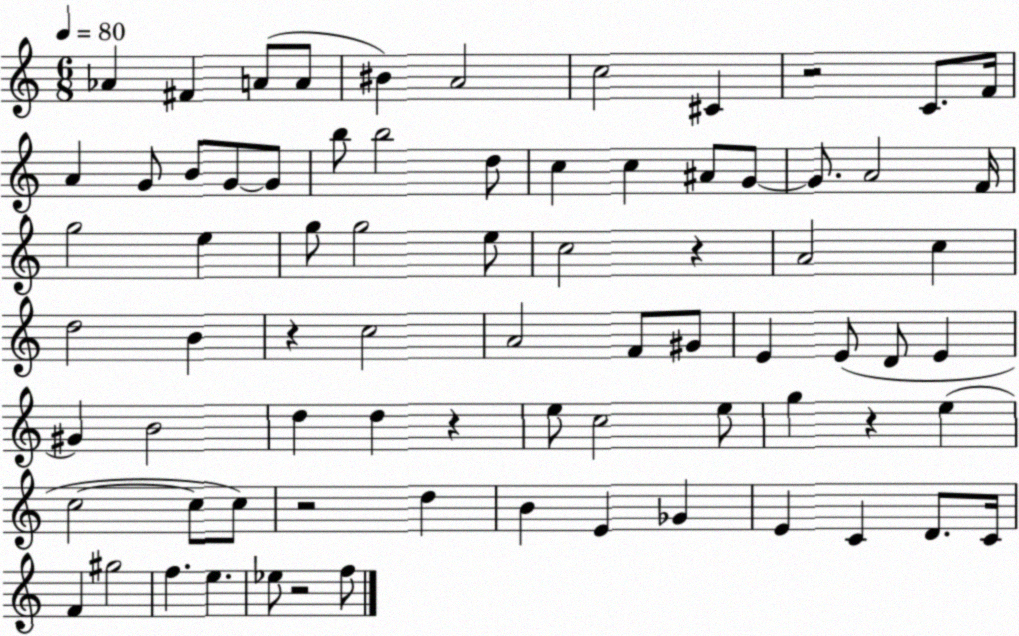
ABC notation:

X:1
T:
M:6/8
L:1/8
Q:1/4=80
K:C
_A2 ^F2 (=A =A | ^B2) A4 | c4 ^C2 | z4 C3/2 F/2 |
A2 G B G- G | b b4 d | c2 c2 ^A G- | G3/2 A4 F/2 |
g4 e2 | g g4 e | c4 z2 | A4 c2 |
d4 B2 | z2 c4 | A4 F ^G | E2 (E D E2 |
^G2) B4 | d2 d2 z2 | e c4 e | g2 z2 (e2 |
c4- c c) | z4 d2 | B2 E2 _G2 | E2 C2 D3/2 C/2 |
F2 ^g4 | f3 e3 | _e z4 f |]